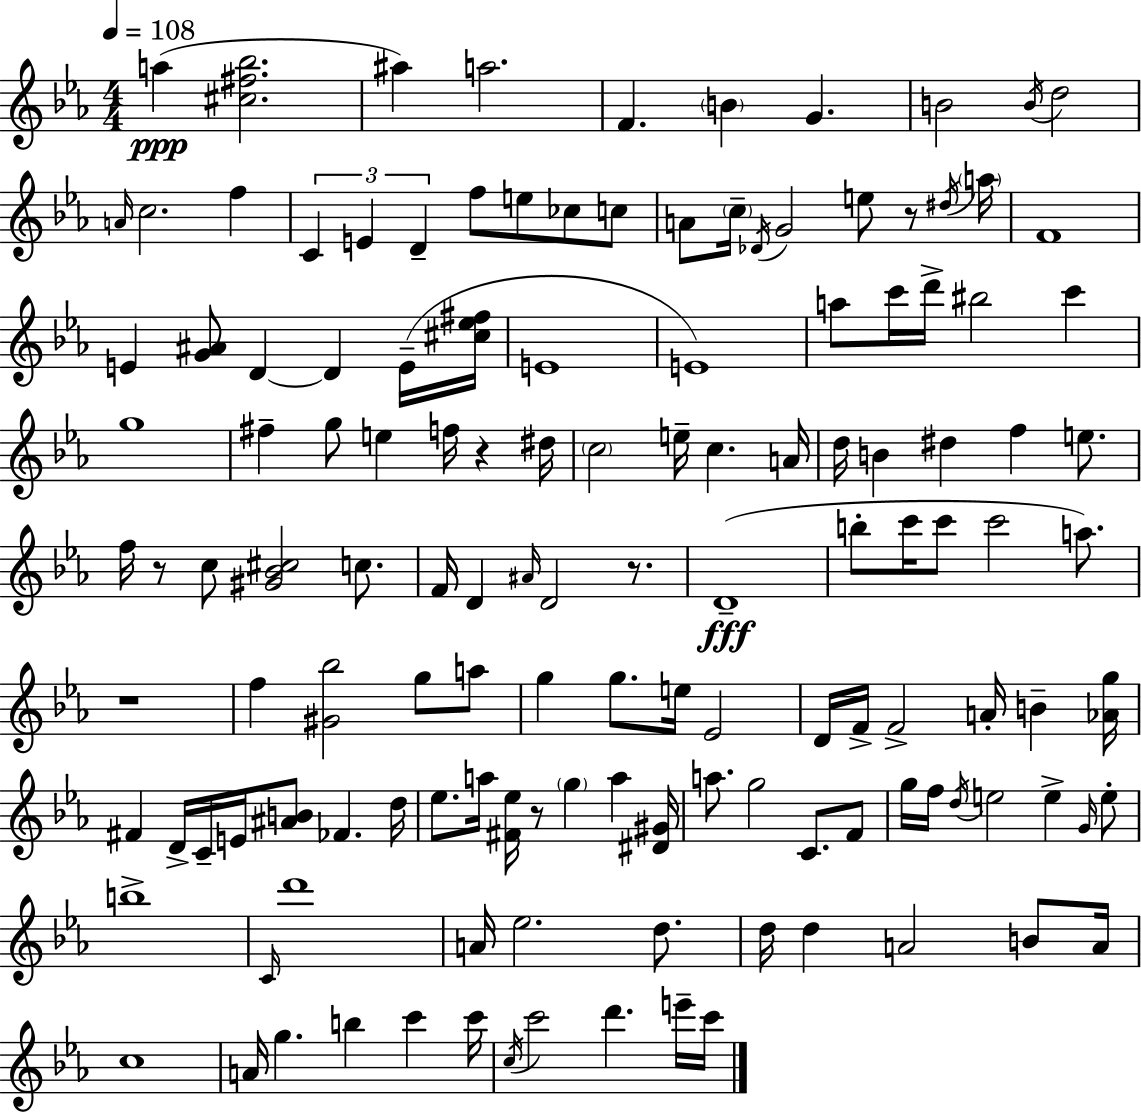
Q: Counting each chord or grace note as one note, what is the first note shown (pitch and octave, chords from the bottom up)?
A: A5